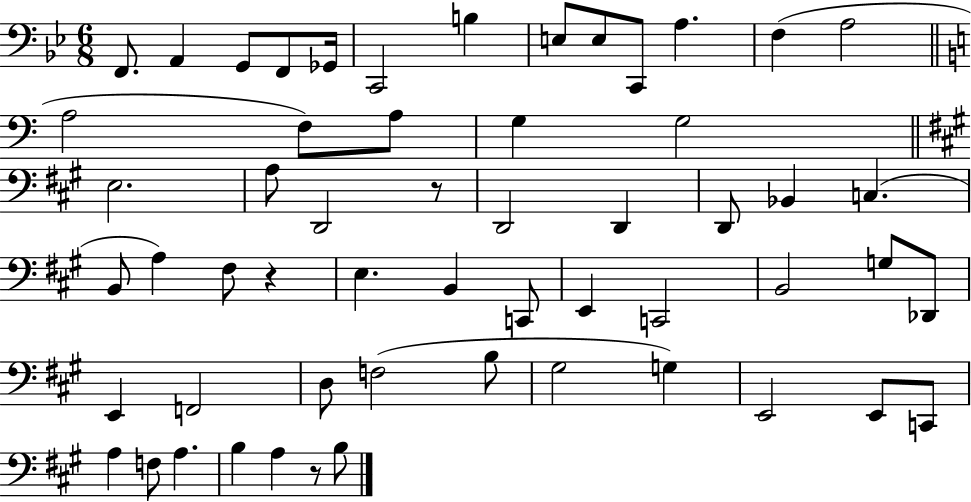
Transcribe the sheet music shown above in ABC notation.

X:1
T:
M:6/8
L:1/8
K:Bb clef=bass
F,,3/2 A,,2 G,, F,, _G,,/2 | C,,4 =B,2 | =E, =E, C,, A,3 | (F,2 A,4 ||
K:Am clef=bass
A,4 F,) A, | G,2 G,4 ||
K:A clef=bass
E,6 | A, D,,4 z | D,,4 D,,2 | D,, _B,,2 (=C,3 |
B,, A,2) F, z2 | E,3 B,,2 =C,, | E,,2 =C,,4 | B,,4 =G, _D,, |
E,,2 =F,,4 | D, (=F,4 B, | G,4 =G,2) | E,,4 E,, =C,, |
A,2 =F, A,3 | B,2 A,2 z B, |]